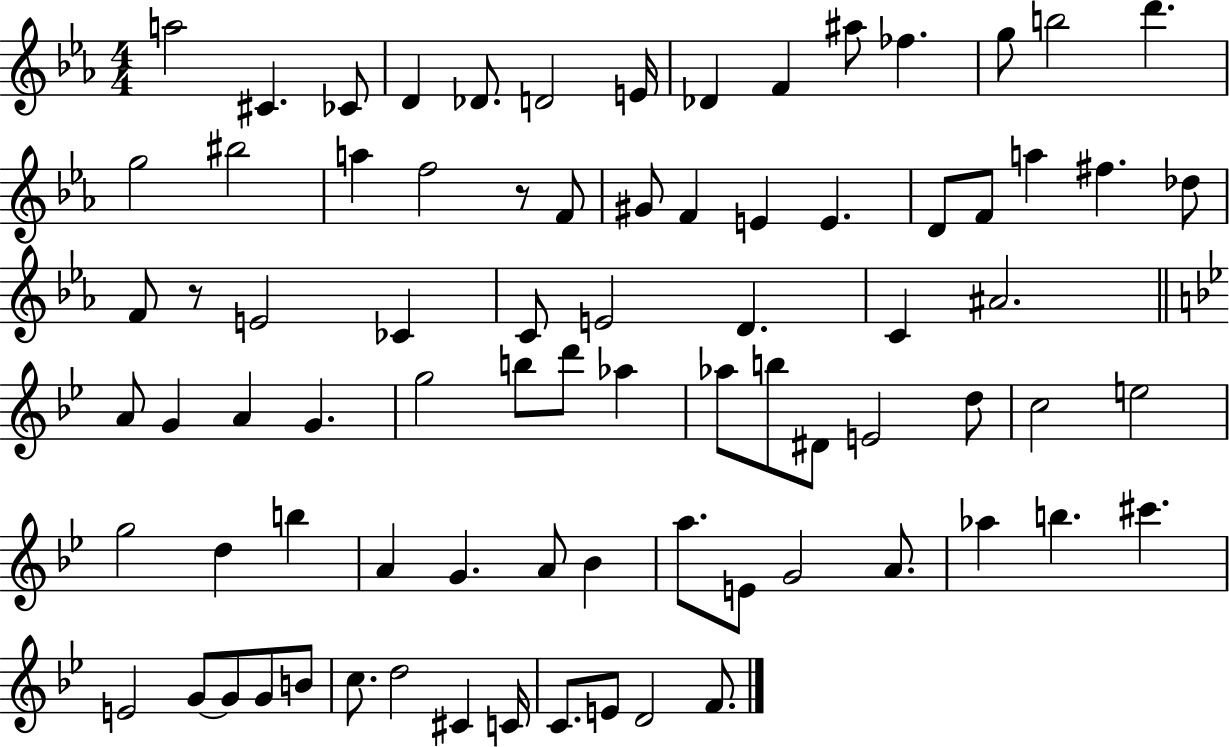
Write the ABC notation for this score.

X:1
T:
M:4/4
L:1/8
K:Eb
=a4 ^C3 _C | D2 _D3/2 =D4 =E/2 | _D2 F2 ^a _f3 | g =b4 d'3 |
g4 ^b4 | =a2 f4 z F | ^G F2 =E2 =E3 | D F =a2 ^f3 _d |
F z =E4 _C2 | C =E4 D3 | C2 ^A6 ||
K:Gm
A G2 A2 G3 | g4 =b d' _a2 | _a =b ^D =E4 =d | c4 =e4 |
g4 d2 =b2 | A2 G3 A B2 | a3/2 =E G4 A3/2 | _a2 =b3 ^c'3 |
=E4 G- G G =B | c3/2 d4 ^C2 =C/2 | C3/2 =E D4 F3/2 |]